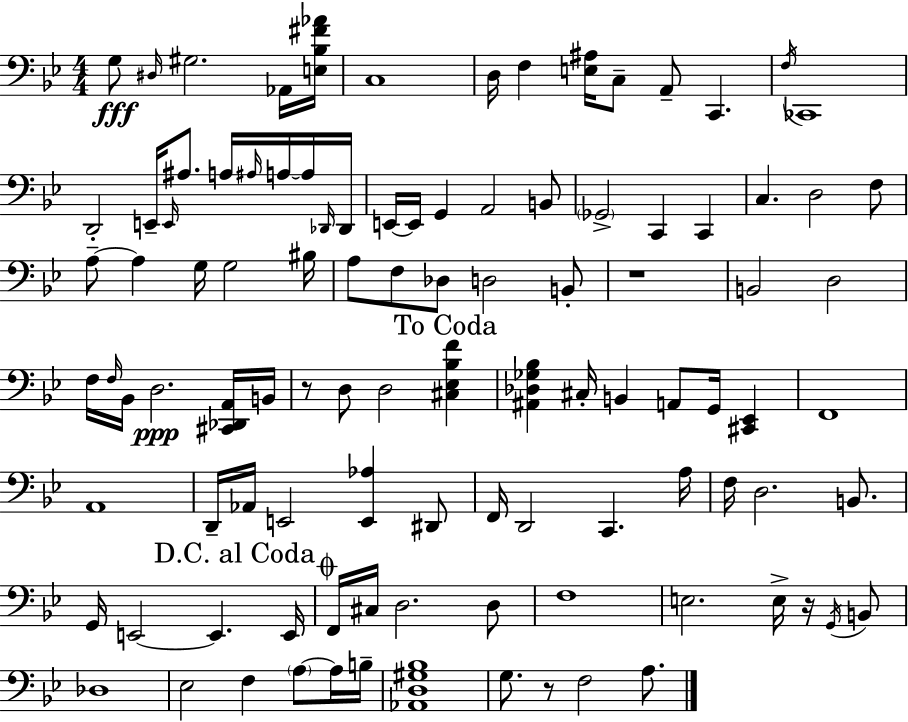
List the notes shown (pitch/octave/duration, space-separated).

G3/e {D#3/s} G#3/h. Ab2/s [E3,Bb3,F#4,Ab4]/s C3/w D3/s F3/q [E3,A#3]/s C3/e A2/e C2/q. {F3/s} Cb2/w D2/h E2/s {E2/s} A#3/e. A3/s {A#3/s} A3/s A3/s {Db2/s} Db2/s E2/s E2/s G2/q A2/h B2/e Gb2/h C2/q C2/q C3/q. D3/h F3/e A3/e A3/q G3/s G3/h B#3/s A3/e F3/e Db3/e D3/h B2/e R/w B2/h D3/h F3/s {F3/s} Bb2/s D3/h. [C#2,Db2,A2]/s B2/s R/e D3/e D3/h [C#3,Eb3,Bb3,F4]/q [A#2,Db3,Gb3,Bb3]/q C#3/s B2/q A2/e G2/s [C#2,Eb2]/q F2/w A2/w D2/s Ab2/s E2/h [E2,Ab3]/q D#2/e F2/s D2/h C2/q. A3/s F3/s D3/h. B2/e. G2/s E2/h E2/q. E2/s F2/s C#3/s D3/h. D3/e F3/w E3/h. E3/s R/s {G2/s} B2/e Db3/w Eb3/h F3/q A3/e A3/s B3/s [Ab2,D3,G#3,Bb3]/w G3/e. R/e F3/h A3/e.